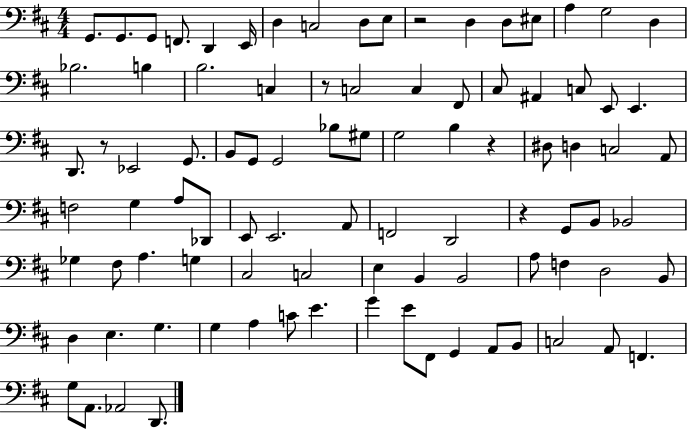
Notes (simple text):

G2/e. G2/e. G2/e F2/e. D2/q E2/s D3/q C3/h D3/e E3/e R/h D3/q D3/e E#3/e A3/q G3/h D3/q Bb3/h. B3/q B3/h. C3/q R/e C3/h C3/q F#2/e C#3/e A#2/q C3/e E2/e E2/q. D2/e. R/e Eb2/h G2/e. B2/e G2/e G2/h Bb3/e G#3/e G3/h B3/q R/q D#3/e D3/q C3/h A2/e F3/h G3/q A3/e Db2/e E2/e E2/h. A2/e F2/h D2/h R/q G2/e B2/e Bb2/h Gb3/q F#3/e A3/q. G3/q C#3/h C3/h E3/q B2/q B2/h A3/e F3/q D3/h B2/e D3/q E3/q. G3/q. G3/q A3/q C4/e E4/q. G4/q E4/e F#2/e G2/q A2/e B2/e C3/h A2/e F2/q. G3/e A2/e. Ab2/h D2/e.